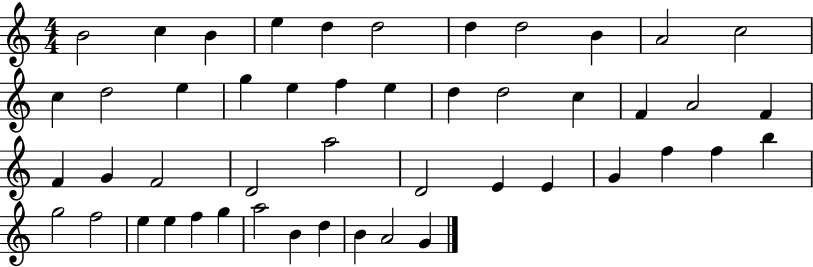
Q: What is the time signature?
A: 4/4